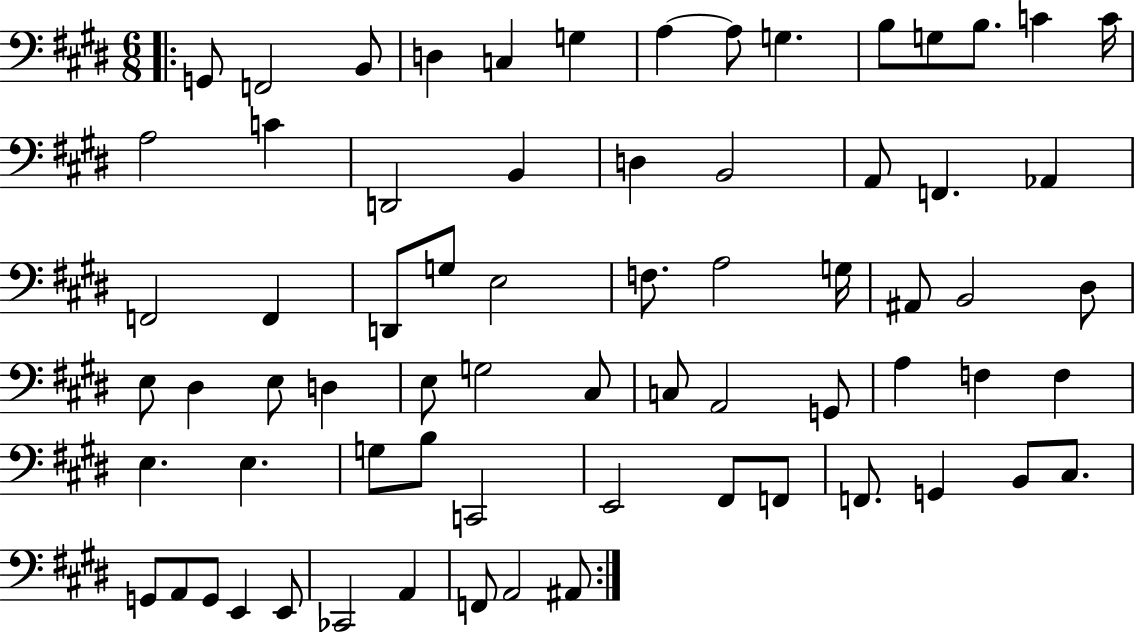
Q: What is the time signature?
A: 6/8